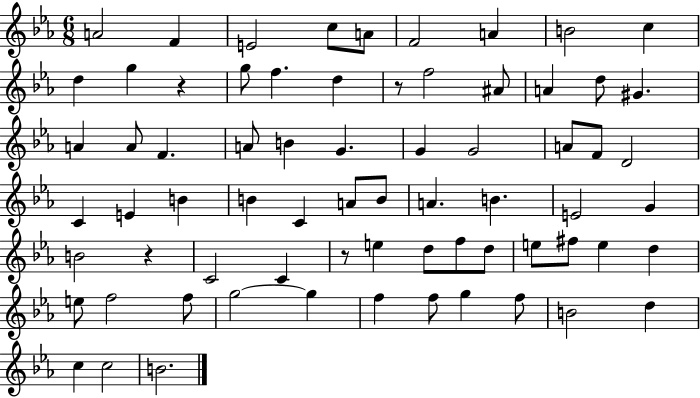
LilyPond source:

{
  \clef treble
  \numericTimeSignature
  \time 6/8
  \key ees \major
  a'2 f'4 | e'2 c''8 a'8 | f'2 a'4 | b'2 c''4 | \break d''4 g''4 r4 | g''8 f''4. d''4 | r8 f''2 ais'8 | a'4 d''8 gis'4. | \break a'4 a'8 f'4. | a'8 b'4 g'4. | g'4 g'2 | a'8 f'8 d'2 | \break c'4 e'4 b'4 | b'4 c'4 a'8 b'8 | a'4. b'4. | e'2 g'4 | \break b'2 r4 | c'2 c'4 | r8 e''4 d''8 f''8 d''8 | e''8 fis''8 e''4 d''4 | \break e''8 f''2 f''8 | g''2~ g''4 | f''4 f''8 g''4 f''8 | b'2 d''4 | \break c''4 c''2 | b'2. | \bar "|."
}